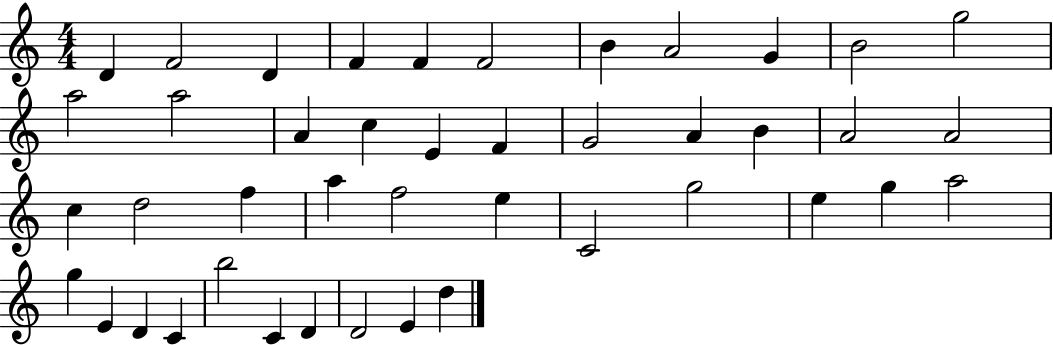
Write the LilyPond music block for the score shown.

{
  \clef treble
  \numericTimeSignature
  \time 4/4
  \key c \major
  d'4 f'2 d'4 | f'4 f'4 f'2 | b'4 a'2 g'4 | b'2 g''2 | \break a''2 a''2 | a'4 c''4 e'4 f'4 | g'2 a'4 b'4 | a'2 a'2 | \break c''4 d''2 f''4 | a''4 f''2 e''4 | c'2 g''2 | e''4 g''4 a''2 | \break g''4 e'4 d'4 c'4 | b''2 c'4 d'4 | d'2 e'4 d''4 | \bar "|."
}